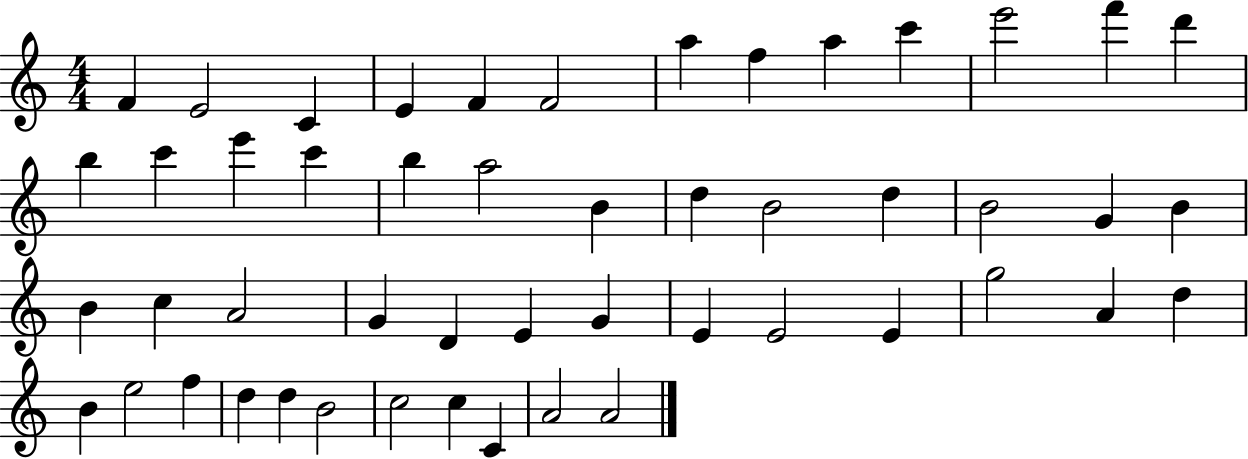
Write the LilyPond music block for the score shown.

{
  \clef treble
  \numericTimeSignature
  \time 4/4
  \key c \major
  f'4 e'2 c'4 | e'4 f'4 f'2 | a''4 f''4 a''4 c'''4 | e'''2 f'''4 d'''4 | \break b''4 c'''4 e'''4 c'''4 | b''4 a''2 b'4 | d''4 b'2 d''4 | b'2 g'4 b'4 | \break b'4 c''4 a'2 | g'4 d'4 e'4 g'4 | e'4 e'2 e'4 | g''2 a'4 d''4 | \break b'4 e''2 f''4 | d''4 d''4 b'2 | c''2 c''4 c'4 | a'2 a'2 | \break \bar "|."
}